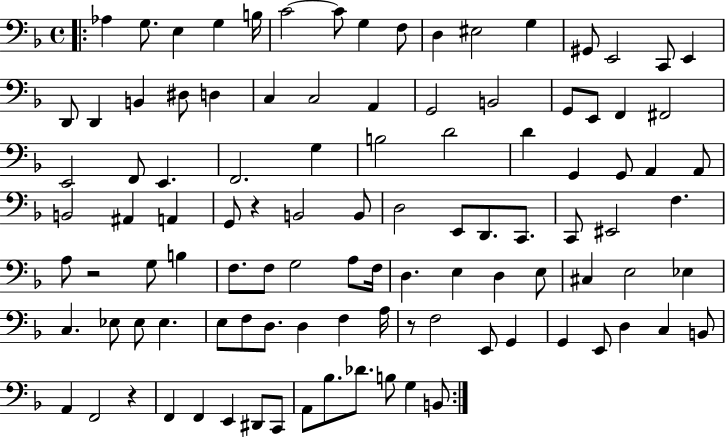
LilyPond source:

{
  \clef bass
  \time 4/4
  \defaultTimeSignature
  \key f \major
  \repeat volta 2 { \bar ".|:" aes4 g8. e4 g4 b16 | c'2~ c'8 g4 f8 | d4 eis2 g4 | gis,8 e,2 c,8 e,4 | \break d,8 d,4 b,4 dis8 d4 | c4 c2 a,4 | g,2 b,2 | g,8 e,8 f,4 fis,2 | \break e,2 f,8 e,4. | f,2. g4 | b2 d'2 | d'4 g,4 g,8 a,4 a,8 | \break b,2 ais,4 a,4 | g,8 r4 b,2 b,8 | d2 e,8 d,8. c,8. | c,8 eis,2 f4. | \break a8 r2 g8 b4 | f8. f8 g2 a8 f16 | d4. e4 d4 e8 | cis4 e2 ees4 | \break c4. ees8 ees8 ees4. | e8 f8 d8. d4 f4 a16 | r8 f2 e,8 g,4 | g,4 e,8 d4 c4 b,8 | \break a,4 f,2 r4 | f,4 f,4 e,4 dis,8 c,8 | a,8 bes8. des'8. b8 g4 b,8 | }
}